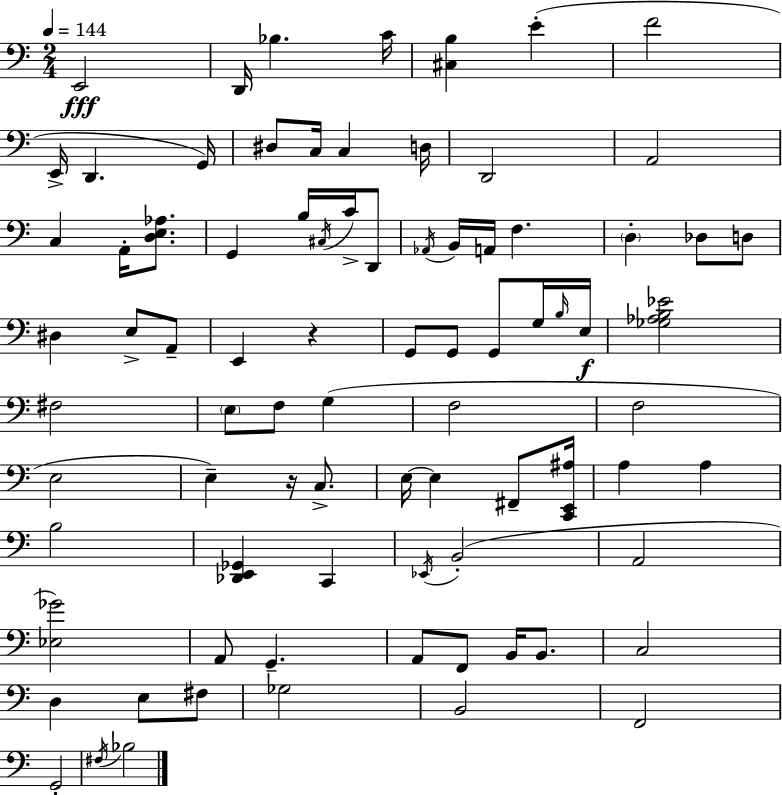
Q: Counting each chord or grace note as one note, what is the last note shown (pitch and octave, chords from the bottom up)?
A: Bb3